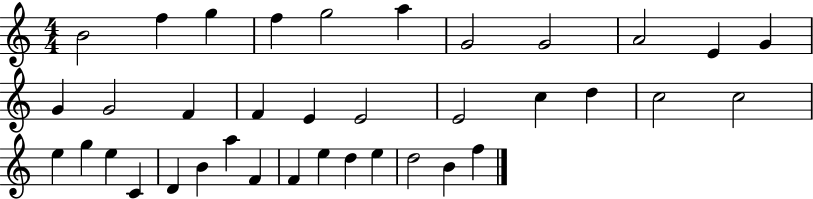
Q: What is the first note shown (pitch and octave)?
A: B4